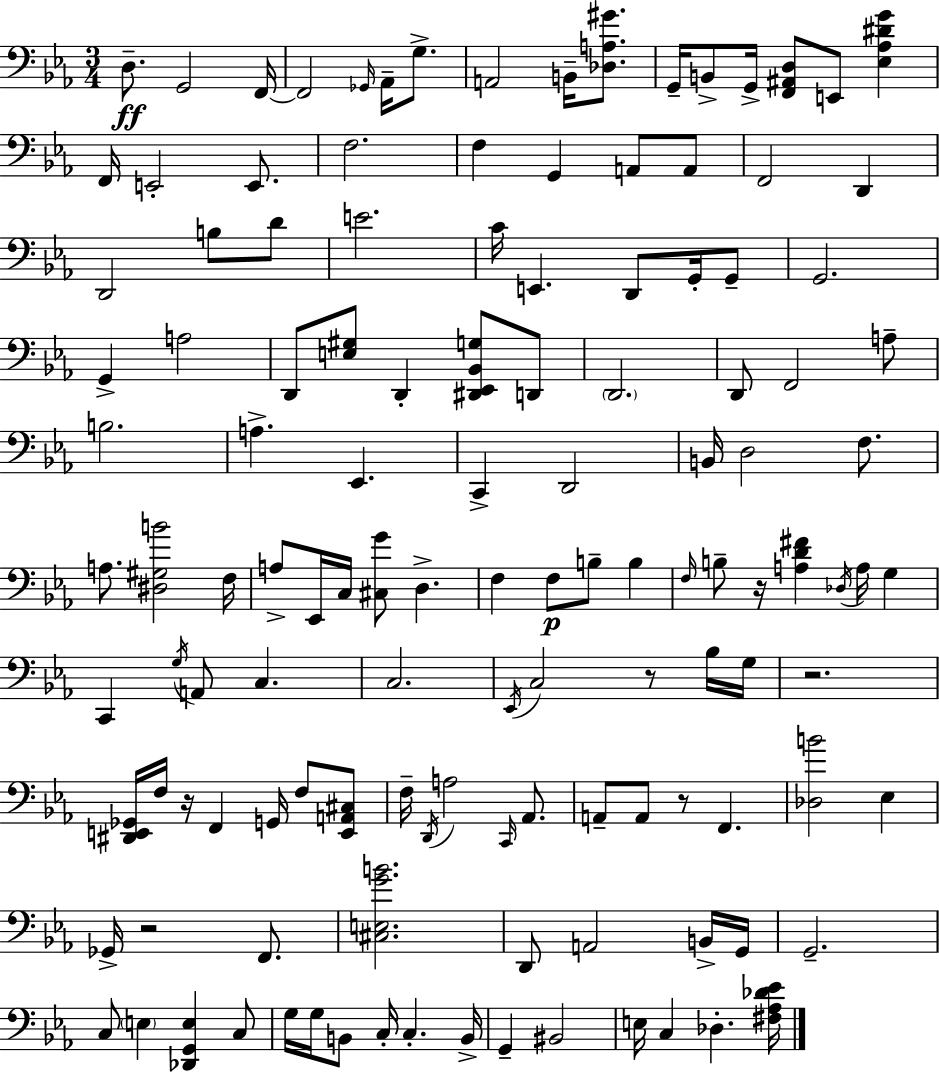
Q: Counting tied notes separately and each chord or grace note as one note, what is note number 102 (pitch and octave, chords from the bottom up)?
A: D2